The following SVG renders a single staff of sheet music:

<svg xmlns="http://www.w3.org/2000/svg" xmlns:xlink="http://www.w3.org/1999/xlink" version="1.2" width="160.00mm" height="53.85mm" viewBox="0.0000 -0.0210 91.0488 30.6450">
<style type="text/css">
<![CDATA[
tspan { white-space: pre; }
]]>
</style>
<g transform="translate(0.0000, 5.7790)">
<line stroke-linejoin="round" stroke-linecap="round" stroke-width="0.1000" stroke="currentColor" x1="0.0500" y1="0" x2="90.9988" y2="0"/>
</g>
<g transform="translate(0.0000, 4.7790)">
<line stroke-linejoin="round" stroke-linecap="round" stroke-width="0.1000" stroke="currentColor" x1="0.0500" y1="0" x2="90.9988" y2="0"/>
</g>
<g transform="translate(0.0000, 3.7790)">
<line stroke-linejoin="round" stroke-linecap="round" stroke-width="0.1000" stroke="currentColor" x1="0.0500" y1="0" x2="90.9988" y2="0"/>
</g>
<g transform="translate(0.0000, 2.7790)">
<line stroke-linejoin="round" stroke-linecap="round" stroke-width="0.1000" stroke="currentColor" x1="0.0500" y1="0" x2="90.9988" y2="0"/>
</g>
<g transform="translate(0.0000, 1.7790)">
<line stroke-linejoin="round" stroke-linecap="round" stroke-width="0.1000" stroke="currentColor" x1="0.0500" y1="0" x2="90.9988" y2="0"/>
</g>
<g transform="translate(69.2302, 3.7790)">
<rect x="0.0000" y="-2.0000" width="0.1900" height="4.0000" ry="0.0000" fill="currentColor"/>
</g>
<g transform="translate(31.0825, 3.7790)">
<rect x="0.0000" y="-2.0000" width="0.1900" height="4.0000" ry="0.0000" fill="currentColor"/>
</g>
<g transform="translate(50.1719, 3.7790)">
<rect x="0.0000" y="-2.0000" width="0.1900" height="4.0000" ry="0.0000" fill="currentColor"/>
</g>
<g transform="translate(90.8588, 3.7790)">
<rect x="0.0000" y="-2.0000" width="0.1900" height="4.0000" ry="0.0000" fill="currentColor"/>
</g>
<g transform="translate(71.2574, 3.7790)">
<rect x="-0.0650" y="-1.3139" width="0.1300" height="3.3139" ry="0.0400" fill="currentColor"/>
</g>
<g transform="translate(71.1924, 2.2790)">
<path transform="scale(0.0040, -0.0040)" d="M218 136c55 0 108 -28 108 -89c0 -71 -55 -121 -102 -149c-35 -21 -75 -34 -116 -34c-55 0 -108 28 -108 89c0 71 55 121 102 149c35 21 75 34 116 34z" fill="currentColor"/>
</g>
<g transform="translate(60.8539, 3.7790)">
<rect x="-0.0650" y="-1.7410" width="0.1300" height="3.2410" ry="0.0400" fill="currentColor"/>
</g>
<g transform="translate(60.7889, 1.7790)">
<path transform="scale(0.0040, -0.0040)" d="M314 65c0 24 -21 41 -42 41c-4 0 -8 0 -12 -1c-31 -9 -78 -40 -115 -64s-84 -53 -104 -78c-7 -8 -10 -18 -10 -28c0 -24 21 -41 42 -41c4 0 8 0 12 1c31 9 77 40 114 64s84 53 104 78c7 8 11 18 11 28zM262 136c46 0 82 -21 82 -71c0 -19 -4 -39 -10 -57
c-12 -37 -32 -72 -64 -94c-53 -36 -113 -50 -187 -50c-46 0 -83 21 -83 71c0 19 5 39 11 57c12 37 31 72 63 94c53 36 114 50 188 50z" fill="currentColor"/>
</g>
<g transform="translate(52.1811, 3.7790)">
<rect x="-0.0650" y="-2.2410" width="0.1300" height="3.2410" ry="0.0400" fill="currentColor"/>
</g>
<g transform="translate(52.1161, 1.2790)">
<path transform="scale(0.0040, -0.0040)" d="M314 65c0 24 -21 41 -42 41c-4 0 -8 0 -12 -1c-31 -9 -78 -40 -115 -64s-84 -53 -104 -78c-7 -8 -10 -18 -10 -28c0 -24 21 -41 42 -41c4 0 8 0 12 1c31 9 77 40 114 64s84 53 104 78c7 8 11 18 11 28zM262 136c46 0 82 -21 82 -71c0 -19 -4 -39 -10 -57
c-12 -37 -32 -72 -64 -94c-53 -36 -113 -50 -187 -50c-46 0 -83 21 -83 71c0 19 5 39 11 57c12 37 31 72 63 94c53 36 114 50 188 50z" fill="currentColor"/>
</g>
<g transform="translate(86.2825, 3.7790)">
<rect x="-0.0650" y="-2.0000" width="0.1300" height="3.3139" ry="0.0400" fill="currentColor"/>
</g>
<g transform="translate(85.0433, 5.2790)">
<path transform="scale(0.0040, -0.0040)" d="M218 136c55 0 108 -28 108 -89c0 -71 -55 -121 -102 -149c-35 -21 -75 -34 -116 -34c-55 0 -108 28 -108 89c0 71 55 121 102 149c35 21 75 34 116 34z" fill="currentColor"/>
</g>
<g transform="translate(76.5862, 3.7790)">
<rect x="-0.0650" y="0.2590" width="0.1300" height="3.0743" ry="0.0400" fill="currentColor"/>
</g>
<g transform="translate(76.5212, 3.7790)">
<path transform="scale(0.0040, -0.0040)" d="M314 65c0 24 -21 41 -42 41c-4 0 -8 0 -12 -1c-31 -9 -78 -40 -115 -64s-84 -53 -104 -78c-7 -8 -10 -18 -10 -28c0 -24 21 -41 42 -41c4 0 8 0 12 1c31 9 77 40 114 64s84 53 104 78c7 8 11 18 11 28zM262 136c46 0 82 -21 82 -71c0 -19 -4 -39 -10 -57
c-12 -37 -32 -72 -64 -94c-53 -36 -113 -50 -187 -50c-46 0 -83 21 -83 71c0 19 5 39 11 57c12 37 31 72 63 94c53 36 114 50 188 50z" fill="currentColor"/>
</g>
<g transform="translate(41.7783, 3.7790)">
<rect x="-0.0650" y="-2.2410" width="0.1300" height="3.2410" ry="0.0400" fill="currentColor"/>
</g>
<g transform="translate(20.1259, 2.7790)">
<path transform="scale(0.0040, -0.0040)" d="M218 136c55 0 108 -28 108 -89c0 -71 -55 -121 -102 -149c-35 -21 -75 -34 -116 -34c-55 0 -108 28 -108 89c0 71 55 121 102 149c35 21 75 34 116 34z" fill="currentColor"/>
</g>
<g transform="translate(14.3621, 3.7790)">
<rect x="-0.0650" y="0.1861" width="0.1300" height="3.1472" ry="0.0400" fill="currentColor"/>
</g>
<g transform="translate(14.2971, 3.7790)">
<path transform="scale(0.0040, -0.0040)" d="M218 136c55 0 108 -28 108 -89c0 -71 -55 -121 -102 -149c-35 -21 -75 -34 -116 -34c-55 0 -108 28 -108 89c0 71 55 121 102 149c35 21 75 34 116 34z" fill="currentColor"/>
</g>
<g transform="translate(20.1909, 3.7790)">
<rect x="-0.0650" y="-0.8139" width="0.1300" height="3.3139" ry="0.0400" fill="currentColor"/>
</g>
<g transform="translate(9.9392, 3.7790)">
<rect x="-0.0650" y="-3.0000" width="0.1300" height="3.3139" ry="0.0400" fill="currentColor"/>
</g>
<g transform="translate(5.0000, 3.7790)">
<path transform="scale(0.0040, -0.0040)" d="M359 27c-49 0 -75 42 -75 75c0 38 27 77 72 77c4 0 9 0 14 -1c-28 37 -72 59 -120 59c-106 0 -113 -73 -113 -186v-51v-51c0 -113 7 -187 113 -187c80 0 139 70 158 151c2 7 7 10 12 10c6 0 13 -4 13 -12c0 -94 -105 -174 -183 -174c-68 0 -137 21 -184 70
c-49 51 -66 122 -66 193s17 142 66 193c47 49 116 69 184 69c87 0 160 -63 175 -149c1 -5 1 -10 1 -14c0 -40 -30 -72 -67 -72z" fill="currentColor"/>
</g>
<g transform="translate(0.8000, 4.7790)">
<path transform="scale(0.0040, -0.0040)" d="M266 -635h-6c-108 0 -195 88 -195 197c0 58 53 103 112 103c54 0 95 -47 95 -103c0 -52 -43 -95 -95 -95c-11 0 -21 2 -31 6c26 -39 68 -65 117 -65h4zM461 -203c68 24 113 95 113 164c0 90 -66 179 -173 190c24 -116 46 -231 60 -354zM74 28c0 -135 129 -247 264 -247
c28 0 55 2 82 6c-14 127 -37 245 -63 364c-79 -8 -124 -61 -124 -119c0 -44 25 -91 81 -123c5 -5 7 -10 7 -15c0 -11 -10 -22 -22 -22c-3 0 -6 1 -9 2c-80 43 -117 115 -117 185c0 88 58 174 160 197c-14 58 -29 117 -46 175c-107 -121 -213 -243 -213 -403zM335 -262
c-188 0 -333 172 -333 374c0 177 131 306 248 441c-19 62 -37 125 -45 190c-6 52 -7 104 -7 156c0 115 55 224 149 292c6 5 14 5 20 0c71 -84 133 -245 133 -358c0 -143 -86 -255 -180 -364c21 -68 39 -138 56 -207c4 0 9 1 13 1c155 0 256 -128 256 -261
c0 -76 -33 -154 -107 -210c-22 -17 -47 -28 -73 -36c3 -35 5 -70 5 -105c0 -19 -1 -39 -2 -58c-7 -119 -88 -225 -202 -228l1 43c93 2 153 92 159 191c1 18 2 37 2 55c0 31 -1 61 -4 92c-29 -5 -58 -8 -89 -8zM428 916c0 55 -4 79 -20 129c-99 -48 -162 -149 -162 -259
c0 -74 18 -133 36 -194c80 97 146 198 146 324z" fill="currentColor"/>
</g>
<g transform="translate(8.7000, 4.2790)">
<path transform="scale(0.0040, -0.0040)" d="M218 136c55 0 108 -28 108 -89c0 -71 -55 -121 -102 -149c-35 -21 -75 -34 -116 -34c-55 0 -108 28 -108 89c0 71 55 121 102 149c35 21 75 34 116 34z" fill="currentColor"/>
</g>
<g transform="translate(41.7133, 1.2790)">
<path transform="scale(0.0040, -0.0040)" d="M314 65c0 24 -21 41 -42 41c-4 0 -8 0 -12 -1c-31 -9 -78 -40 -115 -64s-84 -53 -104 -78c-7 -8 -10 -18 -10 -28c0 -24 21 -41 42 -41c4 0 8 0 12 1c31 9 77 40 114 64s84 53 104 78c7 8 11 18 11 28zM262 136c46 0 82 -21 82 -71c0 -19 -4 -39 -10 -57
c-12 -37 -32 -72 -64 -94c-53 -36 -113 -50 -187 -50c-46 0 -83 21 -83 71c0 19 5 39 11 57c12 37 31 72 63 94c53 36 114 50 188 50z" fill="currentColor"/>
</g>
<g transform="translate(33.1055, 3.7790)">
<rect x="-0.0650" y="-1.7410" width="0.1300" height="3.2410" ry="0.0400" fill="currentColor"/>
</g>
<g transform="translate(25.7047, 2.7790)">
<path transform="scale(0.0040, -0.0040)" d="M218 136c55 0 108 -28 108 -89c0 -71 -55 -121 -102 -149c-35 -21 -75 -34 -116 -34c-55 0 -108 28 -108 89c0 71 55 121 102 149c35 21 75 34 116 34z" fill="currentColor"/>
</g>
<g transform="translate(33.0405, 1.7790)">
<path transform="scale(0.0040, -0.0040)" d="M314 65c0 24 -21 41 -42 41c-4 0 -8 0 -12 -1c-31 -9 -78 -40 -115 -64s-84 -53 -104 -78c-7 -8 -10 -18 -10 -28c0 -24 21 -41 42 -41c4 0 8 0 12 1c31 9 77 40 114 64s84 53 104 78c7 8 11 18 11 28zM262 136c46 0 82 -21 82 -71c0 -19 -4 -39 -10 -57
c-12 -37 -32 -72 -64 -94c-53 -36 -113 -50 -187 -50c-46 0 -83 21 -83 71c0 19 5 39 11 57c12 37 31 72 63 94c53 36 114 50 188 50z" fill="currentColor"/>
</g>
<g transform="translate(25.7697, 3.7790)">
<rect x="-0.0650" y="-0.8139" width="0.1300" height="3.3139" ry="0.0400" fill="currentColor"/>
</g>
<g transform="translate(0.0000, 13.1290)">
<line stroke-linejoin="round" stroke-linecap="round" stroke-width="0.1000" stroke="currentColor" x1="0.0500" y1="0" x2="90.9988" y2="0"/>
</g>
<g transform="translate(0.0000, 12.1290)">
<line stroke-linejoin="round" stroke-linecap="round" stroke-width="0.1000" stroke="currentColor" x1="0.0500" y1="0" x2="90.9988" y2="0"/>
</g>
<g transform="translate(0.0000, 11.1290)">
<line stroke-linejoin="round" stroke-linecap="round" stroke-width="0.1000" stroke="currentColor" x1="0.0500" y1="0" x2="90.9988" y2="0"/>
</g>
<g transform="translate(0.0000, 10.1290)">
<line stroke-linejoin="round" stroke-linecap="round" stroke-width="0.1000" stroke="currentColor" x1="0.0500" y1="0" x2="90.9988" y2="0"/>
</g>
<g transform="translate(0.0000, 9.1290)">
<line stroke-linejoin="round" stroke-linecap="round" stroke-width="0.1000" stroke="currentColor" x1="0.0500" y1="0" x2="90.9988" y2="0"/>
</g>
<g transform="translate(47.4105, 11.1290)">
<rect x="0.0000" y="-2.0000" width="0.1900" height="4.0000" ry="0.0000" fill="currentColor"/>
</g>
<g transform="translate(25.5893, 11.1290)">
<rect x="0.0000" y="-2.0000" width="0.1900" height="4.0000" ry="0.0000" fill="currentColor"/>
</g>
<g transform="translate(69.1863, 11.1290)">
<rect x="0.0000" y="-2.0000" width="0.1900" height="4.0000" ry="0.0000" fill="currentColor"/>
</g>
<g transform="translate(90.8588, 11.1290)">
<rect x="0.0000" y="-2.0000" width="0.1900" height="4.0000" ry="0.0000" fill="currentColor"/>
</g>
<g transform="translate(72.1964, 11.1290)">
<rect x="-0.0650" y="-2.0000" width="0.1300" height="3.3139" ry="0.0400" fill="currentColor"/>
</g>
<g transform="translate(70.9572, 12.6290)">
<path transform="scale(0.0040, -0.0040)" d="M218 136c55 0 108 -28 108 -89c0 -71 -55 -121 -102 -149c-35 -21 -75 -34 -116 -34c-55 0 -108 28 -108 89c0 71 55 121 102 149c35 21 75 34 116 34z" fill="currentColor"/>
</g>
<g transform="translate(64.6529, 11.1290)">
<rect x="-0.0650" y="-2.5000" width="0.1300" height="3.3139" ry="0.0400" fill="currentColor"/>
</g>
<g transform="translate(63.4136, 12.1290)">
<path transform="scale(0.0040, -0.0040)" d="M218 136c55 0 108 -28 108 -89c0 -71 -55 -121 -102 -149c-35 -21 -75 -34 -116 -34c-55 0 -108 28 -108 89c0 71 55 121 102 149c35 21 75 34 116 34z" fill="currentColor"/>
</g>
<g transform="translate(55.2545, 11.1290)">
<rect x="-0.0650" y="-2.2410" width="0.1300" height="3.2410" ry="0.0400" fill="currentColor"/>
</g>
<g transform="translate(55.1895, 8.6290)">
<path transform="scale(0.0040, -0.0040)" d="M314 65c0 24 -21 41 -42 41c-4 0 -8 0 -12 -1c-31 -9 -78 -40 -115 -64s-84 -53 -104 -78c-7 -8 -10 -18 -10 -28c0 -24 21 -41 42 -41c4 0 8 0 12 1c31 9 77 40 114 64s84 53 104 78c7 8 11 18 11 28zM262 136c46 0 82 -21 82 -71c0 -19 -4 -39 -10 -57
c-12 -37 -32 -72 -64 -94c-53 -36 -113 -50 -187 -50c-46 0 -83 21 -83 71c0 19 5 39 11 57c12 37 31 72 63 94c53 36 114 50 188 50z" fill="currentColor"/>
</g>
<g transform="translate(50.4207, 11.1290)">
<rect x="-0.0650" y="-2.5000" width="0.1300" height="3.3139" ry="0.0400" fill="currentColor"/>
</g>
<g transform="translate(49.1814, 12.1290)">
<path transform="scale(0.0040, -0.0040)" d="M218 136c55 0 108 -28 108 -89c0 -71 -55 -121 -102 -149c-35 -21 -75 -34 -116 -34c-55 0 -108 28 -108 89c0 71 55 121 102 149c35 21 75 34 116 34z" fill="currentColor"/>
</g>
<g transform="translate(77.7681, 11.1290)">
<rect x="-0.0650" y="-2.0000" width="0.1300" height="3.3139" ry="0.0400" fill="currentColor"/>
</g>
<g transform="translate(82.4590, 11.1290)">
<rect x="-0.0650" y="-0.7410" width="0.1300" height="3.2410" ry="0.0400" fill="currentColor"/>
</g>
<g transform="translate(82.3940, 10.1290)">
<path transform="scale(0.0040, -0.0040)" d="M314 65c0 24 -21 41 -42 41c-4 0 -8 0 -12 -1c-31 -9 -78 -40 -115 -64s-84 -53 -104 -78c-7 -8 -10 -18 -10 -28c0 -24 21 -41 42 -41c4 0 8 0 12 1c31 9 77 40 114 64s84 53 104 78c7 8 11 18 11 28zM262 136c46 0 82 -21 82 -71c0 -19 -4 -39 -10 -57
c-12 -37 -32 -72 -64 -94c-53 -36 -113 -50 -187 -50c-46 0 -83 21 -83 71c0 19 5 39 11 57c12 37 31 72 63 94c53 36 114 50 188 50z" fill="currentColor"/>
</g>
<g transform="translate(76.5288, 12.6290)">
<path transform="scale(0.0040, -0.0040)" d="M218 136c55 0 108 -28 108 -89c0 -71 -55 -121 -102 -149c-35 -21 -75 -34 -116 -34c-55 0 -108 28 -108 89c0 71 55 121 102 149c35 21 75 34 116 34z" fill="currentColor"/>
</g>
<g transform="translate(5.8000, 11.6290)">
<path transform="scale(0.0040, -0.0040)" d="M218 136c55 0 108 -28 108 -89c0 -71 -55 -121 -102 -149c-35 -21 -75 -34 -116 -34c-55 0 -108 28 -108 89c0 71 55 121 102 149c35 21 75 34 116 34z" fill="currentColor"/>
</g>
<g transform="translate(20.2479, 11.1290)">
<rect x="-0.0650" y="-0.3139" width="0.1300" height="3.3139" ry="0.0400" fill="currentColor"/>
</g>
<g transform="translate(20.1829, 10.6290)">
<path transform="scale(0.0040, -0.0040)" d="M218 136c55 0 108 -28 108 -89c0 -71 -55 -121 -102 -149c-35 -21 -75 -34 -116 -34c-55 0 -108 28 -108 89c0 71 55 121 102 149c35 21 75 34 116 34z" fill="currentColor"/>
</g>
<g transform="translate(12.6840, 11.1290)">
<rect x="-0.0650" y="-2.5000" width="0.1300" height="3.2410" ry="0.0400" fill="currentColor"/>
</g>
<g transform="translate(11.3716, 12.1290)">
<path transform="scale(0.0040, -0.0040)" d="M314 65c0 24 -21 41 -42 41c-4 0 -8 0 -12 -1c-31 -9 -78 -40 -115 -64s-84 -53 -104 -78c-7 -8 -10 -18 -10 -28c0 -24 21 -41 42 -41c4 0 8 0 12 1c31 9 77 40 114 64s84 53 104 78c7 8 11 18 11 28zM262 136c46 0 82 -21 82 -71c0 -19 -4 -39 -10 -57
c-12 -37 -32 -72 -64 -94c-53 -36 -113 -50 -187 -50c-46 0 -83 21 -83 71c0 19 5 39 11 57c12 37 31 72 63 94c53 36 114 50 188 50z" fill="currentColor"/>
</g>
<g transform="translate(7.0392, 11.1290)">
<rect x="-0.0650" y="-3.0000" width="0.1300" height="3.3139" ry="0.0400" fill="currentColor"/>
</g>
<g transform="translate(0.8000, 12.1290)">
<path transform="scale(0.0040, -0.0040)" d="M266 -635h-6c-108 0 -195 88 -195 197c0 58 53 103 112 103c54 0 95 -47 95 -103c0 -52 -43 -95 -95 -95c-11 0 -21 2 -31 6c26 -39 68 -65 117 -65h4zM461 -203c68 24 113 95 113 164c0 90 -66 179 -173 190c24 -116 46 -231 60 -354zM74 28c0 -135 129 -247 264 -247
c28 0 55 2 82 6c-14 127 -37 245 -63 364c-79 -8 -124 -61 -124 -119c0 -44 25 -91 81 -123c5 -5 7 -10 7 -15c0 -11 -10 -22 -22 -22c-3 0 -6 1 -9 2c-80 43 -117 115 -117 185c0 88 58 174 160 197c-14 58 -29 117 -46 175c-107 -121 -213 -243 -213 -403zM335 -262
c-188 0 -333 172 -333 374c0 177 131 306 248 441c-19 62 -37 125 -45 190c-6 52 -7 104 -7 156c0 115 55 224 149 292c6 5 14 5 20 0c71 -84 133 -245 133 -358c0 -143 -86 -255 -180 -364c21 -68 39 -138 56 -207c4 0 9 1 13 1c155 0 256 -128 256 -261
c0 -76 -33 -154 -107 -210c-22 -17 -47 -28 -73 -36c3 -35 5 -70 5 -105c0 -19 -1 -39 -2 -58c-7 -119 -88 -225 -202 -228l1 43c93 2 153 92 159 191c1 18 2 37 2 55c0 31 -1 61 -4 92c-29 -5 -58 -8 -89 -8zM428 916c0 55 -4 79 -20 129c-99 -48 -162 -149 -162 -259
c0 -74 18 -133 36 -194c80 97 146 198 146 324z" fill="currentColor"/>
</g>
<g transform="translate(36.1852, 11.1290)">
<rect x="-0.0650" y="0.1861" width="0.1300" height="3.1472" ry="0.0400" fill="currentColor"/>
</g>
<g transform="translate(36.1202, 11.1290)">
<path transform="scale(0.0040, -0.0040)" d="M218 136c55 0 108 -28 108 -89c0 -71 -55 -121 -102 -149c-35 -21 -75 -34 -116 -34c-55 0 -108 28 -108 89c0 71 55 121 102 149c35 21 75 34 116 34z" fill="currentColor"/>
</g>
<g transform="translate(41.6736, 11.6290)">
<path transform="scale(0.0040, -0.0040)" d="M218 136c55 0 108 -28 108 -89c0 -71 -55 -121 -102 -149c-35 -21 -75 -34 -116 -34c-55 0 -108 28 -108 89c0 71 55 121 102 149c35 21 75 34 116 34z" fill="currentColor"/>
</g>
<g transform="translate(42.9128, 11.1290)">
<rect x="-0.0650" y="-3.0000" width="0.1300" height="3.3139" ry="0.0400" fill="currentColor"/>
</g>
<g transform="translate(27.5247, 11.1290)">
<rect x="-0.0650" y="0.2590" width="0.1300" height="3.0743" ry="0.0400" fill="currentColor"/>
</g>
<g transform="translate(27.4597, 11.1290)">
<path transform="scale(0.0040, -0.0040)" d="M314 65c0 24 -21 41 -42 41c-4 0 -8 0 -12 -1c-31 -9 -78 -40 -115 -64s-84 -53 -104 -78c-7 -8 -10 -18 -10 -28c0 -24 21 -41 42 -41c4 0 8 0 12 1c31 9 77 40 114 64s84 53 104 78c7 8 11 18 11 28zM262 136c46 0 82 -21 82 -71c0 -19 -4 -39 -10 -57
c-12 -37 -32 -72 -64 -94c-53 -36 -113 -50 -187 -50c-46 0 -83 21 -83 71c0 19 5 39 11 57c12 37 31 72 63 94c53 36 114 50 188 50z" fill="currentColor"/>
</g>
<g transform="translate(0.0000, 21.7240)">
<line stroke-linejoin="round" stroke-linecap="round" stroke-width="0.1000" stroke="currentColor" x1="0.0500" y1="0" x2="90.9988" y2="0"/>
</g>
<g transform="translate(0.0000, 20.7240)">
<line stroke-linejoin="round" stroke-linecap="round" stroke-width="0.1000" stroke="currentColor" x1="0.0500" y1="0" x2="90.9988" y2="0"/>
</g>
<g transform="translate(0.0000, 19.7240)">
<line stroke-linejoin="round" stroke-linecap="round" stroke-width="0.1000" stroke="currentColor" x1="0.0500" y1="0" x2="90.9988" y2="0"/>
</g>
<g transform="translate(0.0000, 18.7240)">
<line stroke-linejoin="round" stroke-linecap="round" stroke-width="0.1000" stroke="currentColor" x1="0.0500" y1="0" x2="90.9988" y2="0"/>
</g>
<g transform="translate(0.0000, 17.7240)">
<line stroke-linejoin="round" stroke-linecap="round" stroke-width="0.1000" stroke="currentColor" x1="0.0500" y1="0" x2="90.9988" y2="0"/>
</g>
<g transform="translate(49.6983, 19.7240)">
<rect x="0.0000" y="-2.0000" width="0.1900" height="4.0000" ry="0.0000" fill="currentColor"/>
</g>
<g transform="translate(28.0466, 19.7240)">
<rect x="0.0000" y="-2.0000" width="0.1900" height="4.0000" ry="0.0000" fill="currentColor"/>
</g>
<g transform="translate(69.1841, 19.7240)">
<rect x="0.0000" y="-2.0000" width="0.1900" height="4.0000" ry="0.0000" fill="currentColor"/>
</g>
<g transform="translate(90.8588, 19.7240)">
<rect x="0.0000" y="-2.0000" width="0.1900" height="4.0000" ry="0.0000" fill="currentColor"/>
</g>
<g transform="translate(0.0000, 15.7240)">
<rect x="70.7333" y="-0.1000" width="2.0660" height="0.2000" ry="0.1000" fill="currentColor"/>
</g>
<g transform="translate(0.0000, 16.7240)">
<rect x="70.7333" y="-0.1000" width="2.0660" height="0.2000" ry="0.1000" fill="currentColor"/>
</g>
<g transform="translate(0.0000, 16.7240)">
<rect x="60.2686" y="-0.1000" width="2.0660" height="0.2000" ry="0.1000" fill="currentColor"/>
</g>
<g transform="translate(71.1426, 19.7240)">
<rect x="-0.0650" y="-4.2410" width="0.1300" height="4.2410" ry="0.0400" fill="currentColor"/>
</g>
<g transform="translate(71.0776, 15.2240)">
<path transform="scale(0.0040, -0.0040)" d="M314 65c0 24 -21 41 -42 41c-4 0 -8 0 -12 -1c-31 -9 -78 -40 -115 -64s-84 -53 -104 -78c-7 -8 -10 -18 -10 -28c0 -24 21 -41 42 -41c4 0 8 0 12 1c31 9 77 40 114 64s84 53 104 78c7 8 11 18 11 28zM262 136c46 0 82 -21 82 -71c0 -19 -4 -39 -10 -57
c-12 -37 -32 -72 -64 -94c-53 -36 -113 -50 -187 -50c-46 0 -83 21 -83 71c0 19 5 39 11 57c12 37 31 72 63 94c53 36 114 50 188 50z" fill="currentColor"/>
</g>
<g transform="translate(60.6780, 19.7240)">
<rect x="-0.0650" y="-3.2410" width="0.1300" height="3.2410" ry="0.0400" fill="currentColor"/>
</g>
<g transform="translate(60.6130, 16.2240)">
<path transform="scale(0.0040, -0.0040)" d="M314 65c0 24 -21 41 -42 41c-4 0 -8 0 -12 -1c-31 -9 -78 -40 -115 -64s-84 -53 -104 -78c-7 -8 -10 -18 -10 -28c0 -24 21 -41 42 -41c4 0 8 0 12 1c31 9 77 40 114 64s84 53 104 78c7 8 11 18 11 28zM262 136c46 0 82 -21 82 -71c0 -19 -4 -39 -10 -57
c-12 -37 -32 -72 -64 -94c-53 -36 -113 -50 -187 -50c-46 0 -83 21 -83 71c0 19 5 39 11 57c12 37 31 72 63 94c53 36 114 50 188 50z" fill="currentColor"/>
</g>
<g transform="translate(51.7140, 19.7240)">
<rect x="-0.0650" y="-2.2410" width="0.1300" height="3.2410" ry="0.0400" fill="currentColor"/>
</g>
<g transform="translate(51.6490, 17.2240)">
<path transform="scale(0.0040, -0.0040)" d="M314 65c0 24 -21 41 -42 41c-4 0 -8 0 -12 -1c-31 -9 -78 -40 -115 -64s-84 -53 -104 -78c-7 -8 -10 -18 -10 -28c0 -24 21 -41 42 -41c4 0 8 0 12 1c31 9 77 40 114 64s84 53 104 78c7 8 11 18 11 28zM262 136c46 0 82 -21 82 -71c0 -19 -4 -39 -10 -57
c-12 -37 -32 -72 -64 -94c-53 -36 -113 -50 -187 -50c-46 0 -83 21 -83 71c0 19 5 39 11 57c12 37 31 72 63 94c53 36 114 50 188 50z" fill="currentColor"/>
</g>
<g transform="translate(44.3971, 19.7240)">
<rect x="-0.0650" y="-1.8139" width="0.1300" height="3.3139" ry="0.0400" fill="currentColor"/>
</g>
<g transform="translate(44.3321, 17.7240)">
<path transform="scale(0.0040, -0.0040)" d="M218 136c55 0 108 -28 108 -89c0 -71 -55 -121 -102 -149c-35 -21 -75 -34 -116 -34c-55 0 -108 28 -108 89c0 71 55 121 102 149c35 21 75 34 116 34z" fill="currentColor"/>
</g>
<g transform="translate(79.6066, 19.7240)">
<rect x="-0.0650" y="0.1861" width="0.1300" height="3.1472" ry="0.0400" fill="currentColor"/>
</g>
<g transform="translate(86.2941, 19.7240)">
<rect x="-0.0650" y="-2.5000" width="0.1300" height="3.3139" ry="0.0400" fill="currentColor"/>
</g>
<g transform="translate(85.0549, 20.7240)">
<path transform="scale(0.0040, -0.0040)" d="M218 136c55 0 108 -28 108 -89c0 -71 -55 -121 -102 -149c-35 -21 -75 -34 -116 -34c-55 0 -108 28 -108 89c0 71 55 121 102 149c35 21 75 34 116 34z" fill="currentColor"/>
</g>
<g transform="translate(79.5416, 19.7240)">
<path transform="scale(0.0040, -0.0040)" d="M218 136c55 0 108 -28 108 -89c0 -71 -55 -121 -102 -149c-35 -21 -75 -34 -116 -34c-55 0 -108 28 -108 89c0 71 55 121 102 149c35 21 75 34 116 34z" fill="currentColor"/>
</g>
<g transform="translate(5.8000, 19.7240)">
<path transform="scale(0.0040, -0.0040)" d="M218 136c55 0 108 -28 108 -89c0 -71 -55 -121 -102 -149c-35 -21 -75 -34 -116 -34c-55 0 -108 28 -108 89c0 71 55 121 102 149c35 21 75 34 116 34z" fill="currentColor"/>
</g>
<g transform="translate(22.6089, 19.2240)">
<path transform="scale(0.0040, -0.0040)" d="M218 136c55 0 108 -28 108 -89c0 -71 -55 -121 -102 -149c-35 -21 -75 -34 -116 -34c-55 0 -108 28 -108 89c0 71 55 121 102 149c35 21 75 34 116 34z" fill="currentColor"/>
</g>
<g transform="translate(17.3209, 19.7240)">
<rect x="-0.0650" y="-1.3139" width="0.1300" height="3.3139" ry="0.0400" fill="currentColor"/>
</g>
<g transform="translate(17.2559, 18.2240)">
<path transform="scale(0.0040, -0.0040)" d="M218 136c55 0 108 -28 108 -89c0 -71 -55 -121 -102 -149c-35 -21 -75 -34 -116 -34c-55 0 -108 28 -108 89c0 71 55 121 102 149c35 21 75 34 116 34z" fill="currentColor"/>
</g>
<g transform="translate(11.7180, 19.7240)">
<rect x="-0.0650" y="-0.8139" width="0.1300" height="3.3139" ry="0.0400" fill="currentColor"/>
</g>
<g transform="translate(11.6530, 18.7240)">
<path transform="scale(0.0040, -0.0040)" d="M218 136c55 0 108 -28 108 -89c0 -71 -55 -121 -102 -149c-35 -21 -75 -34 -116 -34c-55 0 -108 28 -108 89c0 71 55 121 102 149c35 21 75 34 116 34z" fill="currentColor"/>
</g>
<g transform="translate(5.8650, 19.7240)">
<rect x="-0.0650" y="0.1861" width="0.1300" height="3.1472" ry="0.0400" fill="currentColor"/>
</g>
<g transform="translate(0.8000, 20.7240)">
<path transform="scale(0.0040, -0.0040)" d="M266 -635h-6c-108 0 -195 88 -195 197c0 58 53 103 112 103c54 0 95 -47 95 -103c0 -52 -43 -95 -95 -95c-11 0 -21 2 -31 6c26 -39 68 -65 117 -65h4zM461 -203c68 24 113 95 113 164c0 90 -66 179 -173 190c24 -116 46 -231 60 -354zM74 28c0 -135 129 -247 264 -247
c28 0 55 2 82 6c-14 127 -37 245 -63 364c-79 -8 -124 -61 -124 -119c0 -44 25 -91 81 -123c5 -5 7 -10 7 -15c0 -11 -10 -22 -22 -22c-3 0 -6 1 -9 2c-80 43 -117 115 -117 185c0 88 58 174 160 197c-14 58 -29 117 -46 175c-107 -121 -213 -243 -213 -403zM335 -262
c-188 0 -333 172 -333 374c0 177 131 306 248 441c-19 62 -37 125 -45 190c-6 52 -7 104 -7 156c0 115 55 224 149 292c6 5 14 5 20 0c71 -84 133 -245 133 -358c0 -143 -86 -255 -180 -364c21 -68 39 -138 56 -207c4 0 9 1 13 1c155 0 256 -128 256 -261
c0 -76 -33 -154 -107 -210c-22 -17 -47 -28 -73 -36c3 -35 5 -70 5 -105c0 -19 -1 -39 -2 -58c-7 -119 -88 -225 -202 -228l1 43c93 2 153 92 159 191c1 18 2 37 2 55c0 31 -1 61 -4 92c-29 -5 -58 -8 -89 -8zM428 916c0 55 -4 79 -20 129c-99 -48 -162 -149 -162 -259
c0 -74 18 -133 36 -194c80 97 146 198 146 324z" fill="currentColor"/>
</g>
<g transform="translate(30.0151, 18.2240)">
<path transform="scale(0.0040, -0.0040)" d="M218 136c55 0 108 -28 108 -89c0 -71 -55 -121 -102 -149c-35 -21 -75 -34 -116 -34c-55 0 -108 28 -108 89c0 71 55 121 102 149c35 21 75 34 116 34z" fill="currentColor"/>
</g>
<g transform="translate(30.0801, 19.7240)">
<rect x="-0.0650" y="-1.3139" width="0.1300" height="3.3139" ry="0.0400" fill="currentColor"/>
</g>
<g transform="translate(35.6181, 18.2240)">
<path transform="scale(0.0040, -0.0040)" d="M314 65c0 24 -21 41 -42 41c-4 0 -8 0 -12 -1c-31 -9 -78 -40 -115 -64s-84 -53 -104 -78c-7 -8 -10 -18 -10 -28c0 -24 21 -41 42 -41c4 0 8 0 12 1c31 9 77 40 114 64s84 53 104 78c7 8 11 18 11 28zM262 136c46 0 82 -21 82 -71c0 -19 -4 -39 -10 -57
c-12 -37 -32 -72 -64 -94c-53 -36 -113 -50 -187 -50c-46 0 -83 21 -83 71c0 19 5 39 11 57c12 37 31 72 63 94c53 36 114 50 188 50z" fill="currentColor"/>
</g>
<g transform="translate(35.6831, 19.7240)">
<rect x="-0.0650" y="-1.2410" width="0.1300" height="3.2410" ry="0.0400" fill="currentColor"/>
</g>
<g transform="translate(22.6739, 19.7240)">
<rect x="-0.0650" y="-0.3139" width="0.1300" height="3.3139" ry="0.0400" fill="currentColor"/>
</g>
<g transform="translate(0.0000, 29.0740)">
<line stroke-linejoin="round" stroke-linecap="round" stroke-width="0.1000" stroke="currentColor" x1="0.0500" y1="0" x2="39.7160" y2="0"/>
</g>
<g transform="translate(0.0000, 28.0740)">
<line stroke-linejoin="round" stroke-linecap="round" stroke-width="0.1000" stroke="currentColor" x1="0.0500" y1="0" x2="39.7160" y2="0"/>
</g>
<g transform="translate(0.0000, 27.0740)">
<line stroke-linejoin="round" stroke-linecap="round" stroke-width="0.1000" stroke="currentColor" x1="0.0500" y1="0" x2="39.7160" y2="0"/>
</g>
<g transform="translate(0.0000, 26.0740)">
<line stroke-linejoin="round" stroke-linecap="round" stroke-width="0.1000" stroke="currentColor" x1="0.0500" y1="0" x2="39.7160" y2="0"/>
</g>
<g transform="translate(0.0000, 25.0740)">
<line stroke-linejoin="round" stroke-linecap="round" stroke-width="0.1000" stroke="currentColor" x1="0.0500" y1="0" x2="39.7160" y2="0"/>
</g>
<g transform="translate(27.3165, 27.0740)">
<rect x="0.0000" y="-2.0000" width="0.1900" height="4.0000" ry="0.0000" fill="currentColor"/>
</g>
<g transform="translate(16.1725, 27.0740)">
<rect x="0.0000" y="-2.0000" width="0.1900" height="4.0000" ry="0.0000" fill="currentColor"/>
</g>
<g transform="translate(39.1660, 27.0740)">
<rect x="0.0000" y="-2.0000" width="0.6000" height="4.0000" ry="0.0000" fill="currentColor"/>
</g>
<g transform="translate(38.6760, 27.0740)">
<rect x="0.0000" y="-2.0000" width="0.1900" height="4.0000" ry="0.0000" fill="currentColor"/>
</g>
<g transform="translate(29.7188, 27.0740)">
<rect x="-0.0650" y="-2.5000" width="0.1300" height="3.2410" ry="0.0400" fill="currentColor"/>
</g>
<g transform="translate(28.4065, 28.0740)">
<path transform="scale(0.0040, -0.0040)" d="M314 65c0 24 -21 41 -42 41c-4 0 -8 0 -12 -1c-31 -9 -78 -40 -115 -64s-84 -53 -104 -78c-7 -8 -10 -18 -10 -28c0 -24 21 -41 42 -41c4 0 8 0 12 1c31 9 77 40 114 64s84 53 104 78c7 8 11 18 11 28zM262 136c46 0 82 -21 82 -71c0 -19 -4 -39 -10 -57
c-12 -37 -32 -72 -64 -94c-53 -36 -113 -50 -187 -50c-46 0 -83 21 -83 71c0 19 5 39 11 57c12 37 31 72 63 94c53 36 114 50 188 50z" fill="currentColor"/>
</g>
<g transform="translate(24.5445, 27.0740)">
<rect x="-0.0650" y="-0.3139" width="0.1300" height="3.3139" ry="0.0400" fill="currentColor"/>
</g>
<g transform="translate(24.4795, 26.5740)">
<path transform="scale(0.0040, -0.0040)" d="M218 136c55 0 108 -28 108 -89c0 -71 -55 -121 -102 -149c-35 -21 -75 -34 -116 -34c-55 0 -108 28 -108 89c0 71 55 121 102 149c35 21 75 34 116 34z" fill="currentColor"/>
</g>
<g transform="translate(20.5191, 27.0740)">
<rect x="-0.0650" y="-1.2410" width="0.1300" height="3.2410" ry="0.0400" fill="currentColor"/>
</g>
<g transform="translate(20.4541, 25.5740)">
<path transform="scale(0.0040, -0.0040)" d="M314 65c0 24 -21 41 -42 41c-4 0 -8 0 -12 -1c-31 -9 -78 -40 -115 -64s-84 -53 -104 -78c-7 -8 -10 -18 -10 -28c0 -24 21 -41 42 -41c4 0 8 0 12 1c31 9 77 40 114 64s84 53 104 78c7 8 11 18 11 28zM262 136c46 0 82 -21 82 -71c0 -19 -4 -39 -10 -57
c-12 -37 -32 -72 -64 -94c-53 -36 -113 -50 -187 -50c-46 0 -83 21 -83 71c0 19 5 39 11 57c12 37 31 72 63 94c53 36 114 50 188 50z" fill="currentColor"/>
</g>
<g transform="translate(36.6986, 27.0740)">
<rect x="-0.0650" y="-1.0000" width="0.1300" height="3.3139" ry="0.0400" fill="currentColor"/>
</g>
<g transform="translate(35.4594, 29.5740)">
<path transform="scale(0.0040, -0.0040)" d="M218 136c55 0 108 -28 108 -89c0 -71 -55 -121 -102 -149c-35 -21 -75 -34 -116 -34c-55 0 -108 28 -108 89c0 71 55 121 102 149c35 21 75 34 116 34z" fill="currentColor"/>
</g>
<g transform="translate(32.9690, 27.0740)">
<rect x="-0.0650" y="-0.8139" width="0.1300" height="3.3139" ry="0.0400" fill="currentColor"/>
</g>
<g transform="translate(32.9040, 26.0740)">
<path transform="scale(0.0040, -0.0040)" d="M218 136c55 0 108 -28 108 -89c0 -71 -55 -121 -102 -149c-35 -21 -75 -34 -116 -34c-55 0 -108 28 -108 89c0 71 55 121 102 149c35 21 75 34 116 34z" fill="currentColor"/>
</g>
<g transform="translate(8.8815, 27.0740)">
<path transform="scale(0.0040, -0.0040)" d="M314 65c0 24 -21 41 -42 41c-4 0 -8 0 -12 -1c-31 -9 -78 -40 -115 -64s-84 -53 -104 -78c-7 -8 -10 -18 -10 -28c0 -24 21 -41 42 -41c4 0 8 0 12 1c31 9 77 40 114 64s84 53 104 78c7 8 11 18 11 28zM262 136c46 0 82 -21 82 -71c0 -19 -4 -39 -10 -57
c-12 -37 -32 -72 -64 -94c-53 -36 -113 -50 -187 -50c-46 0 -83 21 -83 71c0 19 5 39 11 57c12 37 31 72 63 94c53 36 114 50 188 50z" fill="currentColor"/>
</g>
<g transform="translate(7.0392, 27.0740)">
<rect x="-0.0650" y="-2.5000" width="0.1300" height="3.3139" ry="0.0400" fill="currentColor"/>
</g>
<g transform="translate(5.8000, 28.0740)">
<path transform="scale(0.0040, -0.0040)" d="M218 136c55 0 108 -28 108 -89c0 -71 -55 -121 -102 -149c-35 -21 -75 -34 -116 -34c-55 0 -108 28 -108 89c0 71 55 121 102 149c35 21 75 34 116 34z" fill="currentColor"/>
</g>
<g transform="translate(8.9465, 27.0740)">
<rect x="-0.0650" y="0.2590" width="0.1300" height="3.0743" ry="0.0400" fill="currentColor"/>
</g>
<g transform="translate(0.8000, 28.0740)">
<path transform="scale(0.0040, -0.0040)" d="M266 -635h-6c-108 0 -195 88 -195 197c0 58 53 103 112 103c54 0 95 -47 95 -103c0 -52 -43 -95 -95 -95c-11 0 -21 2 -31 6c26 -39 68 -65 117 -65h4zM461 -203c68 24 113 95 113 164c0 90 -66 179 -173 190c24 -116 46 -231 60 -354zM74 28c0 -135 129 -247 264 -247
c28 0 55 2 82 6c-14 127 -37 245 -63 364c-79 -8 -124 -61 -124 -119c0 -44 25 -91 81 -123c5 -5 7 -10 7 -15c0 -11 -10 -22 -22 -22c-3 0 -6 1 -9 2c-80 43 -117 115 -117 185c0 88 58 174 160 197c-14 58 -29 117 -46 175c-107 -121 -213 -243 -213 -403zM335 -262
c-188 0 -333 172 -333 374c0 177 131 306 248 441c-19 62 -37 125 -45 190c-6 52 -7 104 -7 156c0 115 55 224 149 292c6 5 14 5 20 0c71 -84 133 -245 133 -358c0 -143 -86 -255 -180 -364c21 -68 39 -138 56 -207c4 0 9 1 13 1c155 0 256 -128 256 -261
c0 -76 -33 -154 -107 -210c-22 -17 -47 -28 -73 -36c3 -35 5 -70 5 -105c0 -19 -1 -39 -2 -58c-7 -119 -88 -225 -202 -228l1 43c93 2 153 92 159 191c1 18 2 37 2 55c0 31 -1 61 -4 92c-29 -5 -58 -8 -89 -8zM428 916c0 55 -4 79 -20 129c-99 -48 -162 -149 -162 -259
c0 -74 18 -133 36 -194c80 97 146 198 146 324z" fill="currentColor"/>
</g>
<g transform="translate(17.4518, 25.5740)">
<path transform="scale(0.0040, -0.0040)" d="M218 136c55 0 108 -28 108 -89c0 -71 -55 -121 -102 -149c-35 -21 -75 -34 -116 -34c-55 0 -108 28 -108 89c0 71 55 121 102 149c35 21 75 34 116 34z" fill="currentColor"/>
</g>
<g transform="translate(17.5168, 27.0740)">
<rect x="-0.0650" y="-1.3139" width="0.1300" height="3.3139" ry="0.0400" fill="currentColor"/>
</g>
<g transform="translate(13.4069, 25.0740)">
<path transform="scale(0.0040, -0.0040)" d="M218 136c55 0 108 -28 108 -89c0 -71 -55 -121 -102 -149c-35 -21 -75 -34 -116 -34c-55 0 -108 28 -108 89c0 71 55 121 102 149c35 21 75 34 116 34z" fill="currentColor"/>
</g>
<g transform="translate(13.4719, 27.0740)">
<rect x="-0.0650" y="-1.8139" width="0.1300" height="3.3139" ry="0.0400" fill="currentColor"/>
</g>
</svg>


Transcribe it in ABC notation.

X:1
T:
M:C
L:1/8
K:C
A2 B2 d2 d2 | f4 g4 | g4 f4 | e2 B4 F2 |
A2 G4 c2 | B4 B2 A2 | G2 g4 G2 | F2 F2 d4 |
B2 d2 e2 c2 | e2 e4 f2 | g4 b4 | d'4 B2 G2 |
G2 B4 f2 | e2 e4 c2 | G4 d2 D2 |]